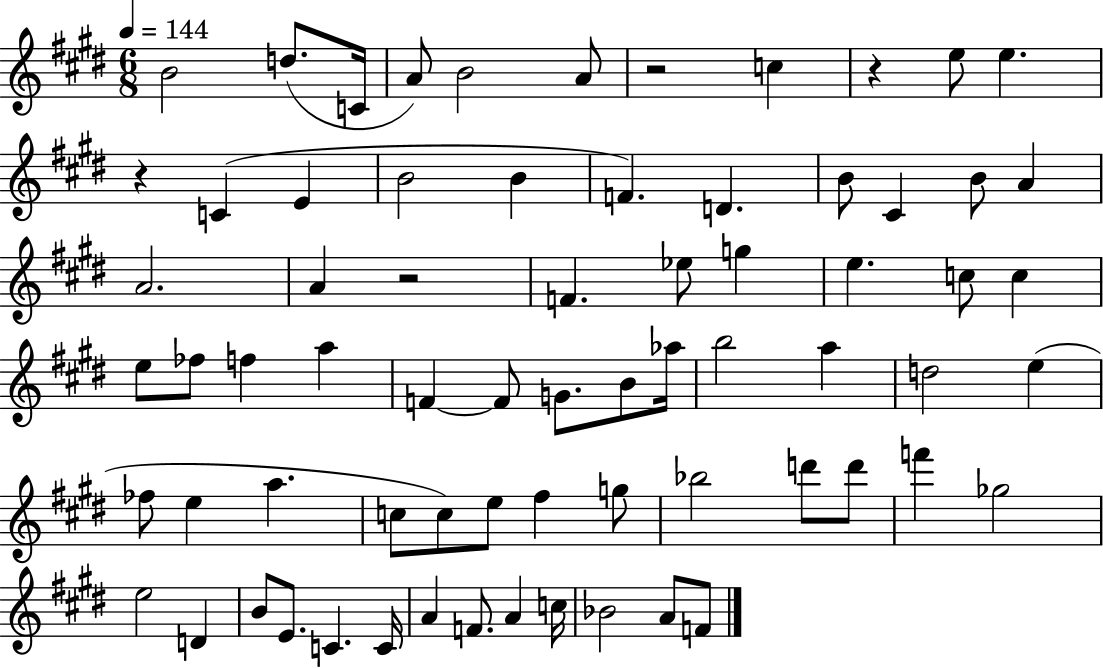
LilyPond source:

{
  \clef treble
  \numericTimeSignature
  \time 6/8
  \key e \major
  \tempo 4 = 144
  b'2 d''8.( c'16 | a'8) b'2 a'8 | r2 c''4 | r4 e''8 e''4. | \break r4 c'4( e'4 | b'2 b'4 | f'4.) d'4. | b'8 cis'4 b'8 a'4 | \break a'2. | a'4 r2 | f'4. ees''8 g''4 | e''4. c''8 c''4 | \break e''8 fes''8 f''4 a''4 | f'4~ f'8 g'8. b'8 aes''16 | b''2 a''4 | d''2 e''4( | \break fes''8 e''4 a''4. | c''8 c''8) e''8 fis''4 g''8 | bes''2 d'''8 d'''8 | f'''4 ges''2 | \break e''2 d'4 | b'8 e'8. c'4. c'16 | a'4 f'8. a'4 c''16 | bes'2 a'8 f'8 | \break \bar "|."
}